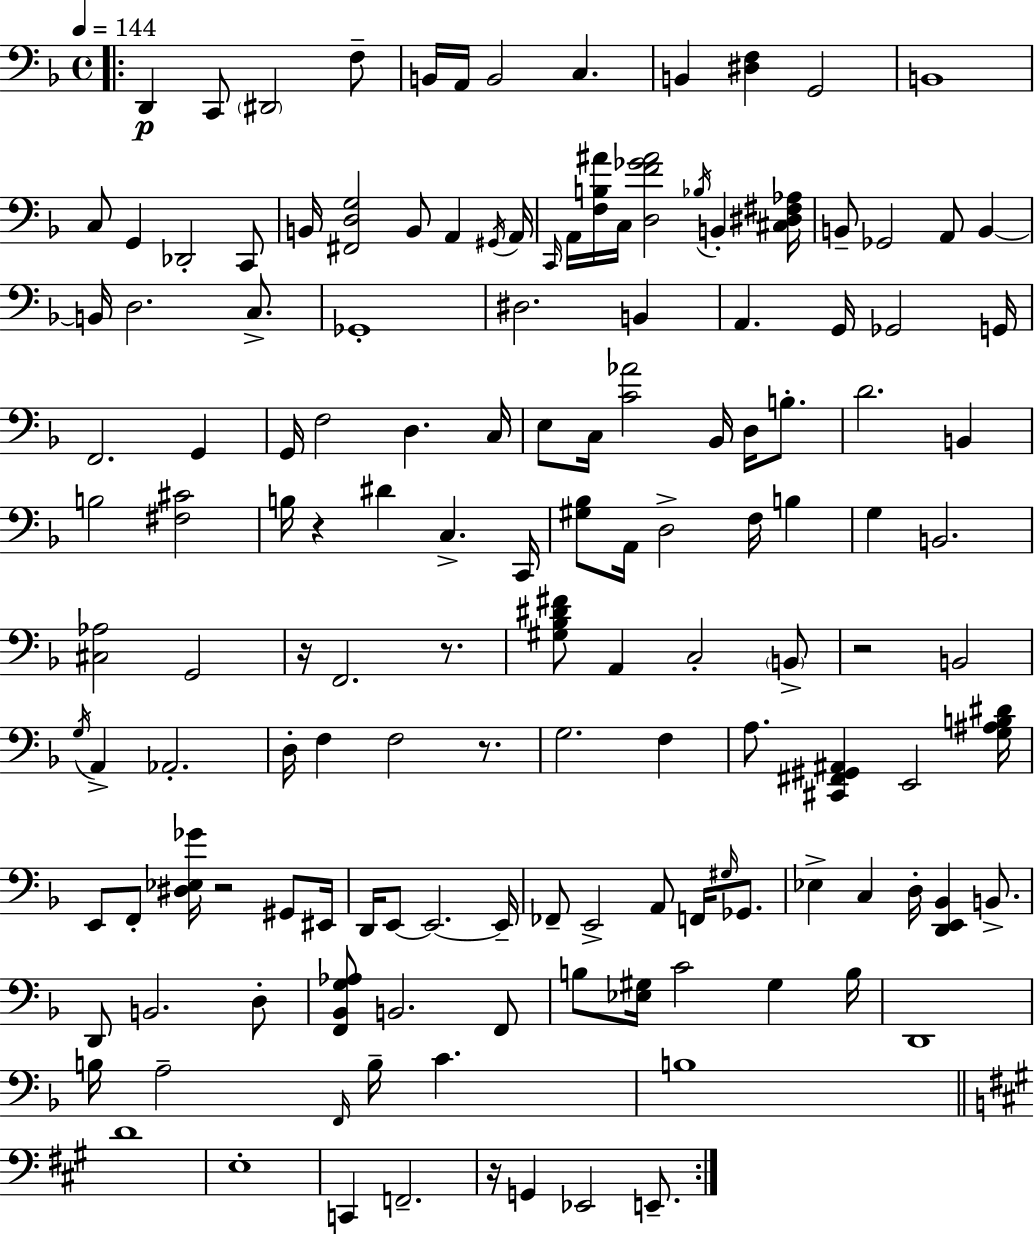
D2/q C2/e D#2/h F3/e B2/s A2/s B2/h C3/q. B2/q [D#3,F3]/q G2/h B2/w C3/e G2/q Db2/h C2/e B2/s [F#2,D3,G3]/h B2/e A2/q {G#2/s} A2/s {C2/s} A2/s [F3,B3,A#4]/s C3/s [D3,F4,Gb4,A#4]/h {Bb3/s} B2/q [C#3,D#3,F#3,Ab3]/s B2/e Gb2/h A2/e B2/q B2/s D3/h. C3/e. Gb2/w D#3/h. B2/q A2/q. G2/s Gb2/h G2/s F2/h. G2/q G2/s F3/h D3/q. C3/s E3/e C3/s [C4,Ab4]/h Bb2/s D3/s B3/e. D4/h. B2/q B3/h [F#3,C#4]/h B3/s R/q D#4/q C3/q. C2/s [G#3,Bb3]/e A2/s D3/h F3/s B3/q G3/q B2/h. [C#3,Ab3]/h G2/h R/s F2/h. R/e. [G#3,Bb3,D#4,F#4]/e A2/q C3/h B2/e R/h B2/h {G3/s} A2/q Ab2/h. D3/s F3/q F3/h R/e. G3/h. F3/q A3/e. [C#2,F#2,G#2,A#2]/q E2/h [G3,A#3,B3,D#4]/s E2/e F2/e [D#3,Eb3,Gb4]/s R/h G#2/e E#2/s D2/s E2/e E2/h. E2/s Fb2/e E2/h A2/e F2/s {G#3/s} Gb2/e. Eb3/q C3/q D3/s [D2,E2,Bb2]/q B2/e. D2/e B2/h. D3/e [F2,Bb2,G3,Ab3]/e B2/h. F2/e B3/e [Eb3,G#3]/s C4/h G#3/q B3/s D2/w B3/s A3/h {F2/s} B3/s C4/q. B3/w D4/w E3/w C2/q F2/h. R/s G2/q Eb2/h E2/e.